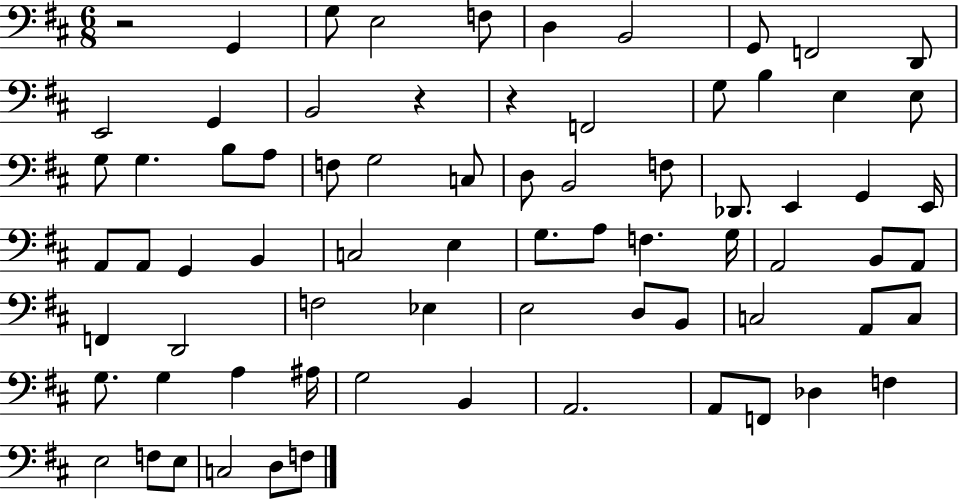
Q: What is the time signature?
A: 6/8